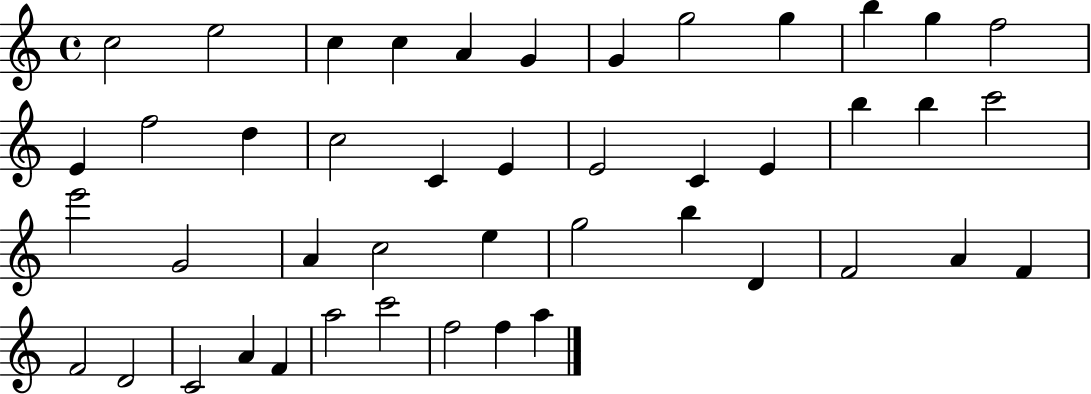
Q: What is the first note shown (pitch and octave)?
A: C5